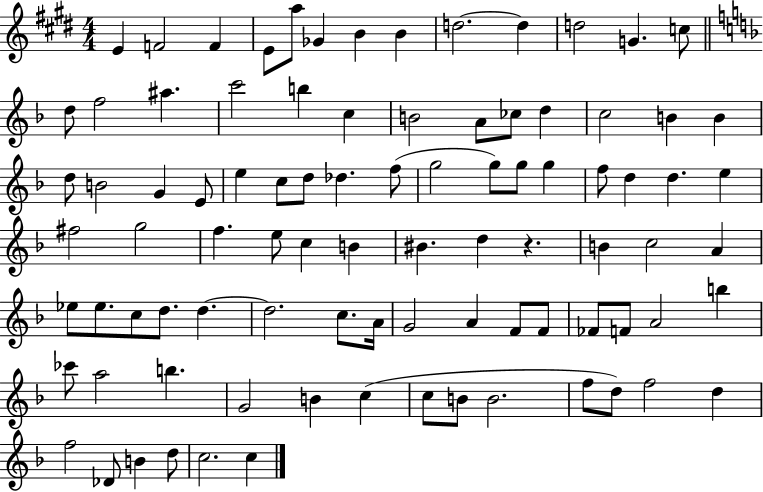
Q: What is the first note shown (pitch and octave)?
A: E4